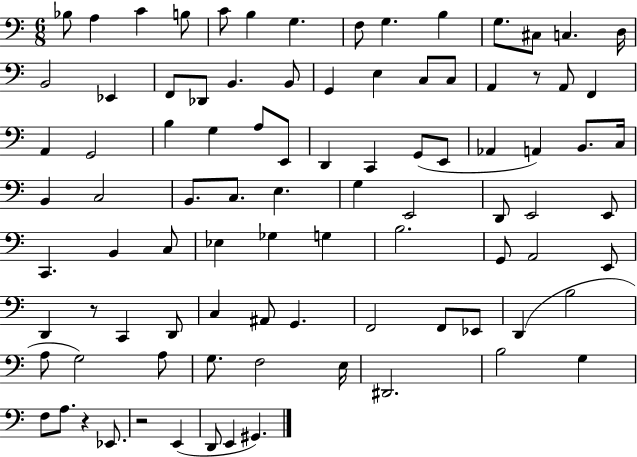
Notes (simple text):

Bb3/e A3/q C4/q B3/e C4/e B3/q G3/q. F3/e G3/q. B3/q G3/e. C#3/e C3/q. D3/s B2/h Eb2/q F2/e Db2/e B2/q. B2/e G2/q E3/q C3/e C3/e A2/q R/e A2/e F2/q A2/q G2/h B3/q G3/q A3/e E2/e D2/q C2/q G2/e E2/e Ab2/q A2/q B2/e. C3/s B2/q C3/h B2/e. C3/e. E3/q. G3/q E2/h D2/e E2/h E2/e C2/q. B2/q C3/e Eb3/q Gb3/q G3/q B3/h. G2/e A2/h E2/e D2/q R/e C2/q D2/e C3/q A#2/e G2/q. F2/h F2/e Eb2/e D2/q B3/h A3/e G3/h A3/e G3/e. F3/h E3/s D#2/h. B3/h G3/q F3/e A3/e. R/q Eb2/e. R/h E2/q D2/e E2/q G#2/q.